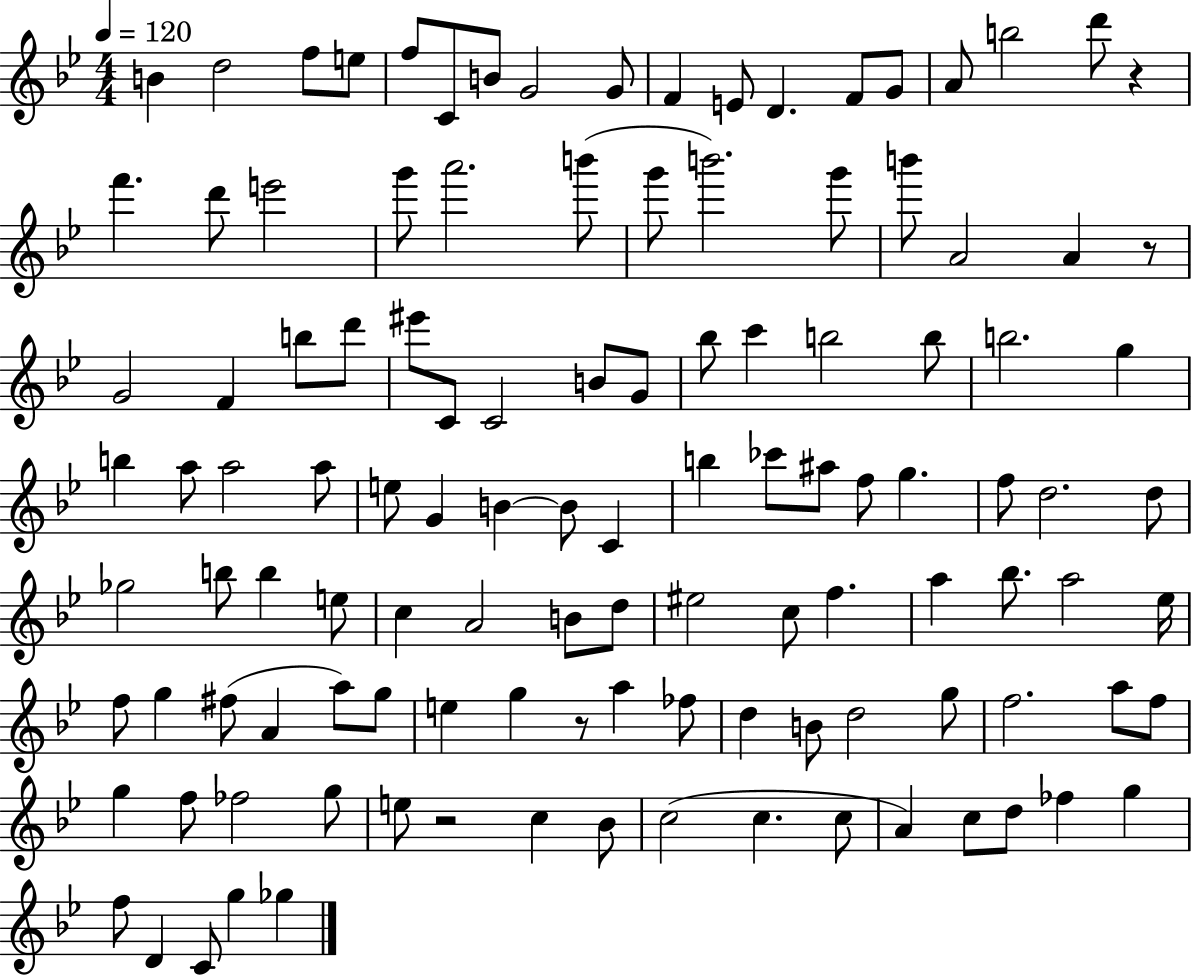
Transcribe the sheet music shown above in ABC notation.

X:1
T:
M:4/4
L:1/8
Q:1/4=120
K:Bb
=B2 d4 f =e | f C =B G4 G | F2 =E D3 F G | A =b4 d' z2 |
f'3 d' =e'4 | g' a'6 (=b' | g' =b'6) g' | =b' A4 A2 z |
G4 F2 =b d' | ^e' C C4 =B G | b c'2 =b4 =b | =b6 g2 |
=b2 a a4 a | =e G2 =B2- =B C2 | =b2 _c' ^a f g3 | f d6 d |
_g4 =b =b2 =e | c2 A4 =B d | ^e4 c f3 | a2 b3/2 a4 e/2 |
f g2 (^f A2 a) g | =e2 g2 z a2 _f | d2 =B d4 g | f6 a f |
g2 f _f4 g | =e z4 c2 B | (c4 c3 c | A2) c d _f2 g2 |
f D2 C g2 _g2 |]